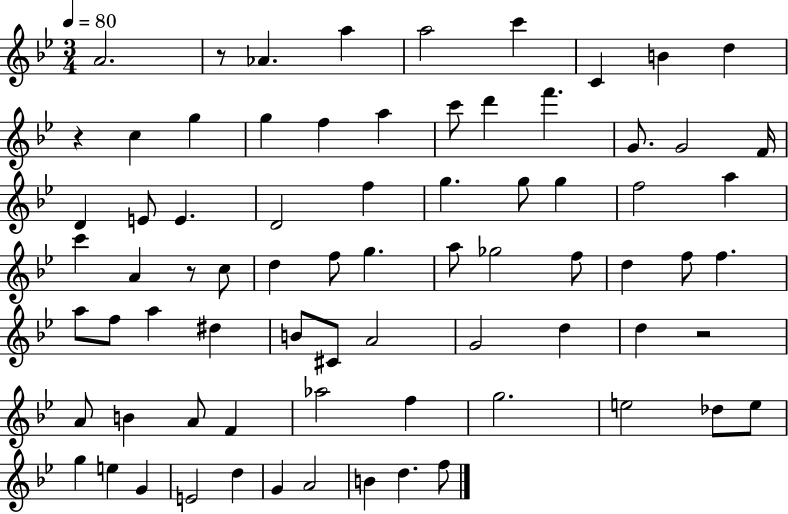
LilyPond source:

{
  \clef treble
  \numericTimeSignature
  \time 3/4
  \key bes \major
  \tempo 4 = 80
  a'2. | r8 aes'4. a''4 | a''2 c'''4 | c'4 b'4 d''4 | \break r4 c''4 g''4 | g''4 f''4 a''4 | c'''8 d'''4 f'''4. | g'8. g'2 f'16 | \break d'4 e'8 e'4. | d'2 f''4 | g''4. g''8 g''4 | f''2 a''4 | \break c'''4 a'4 r8 c''8 | d''4 f''8 g''4. | a''8 ges''2 f''8 | d''4 f''8 f''4. | \break a''8 f''8 a''4 dis''4 | b'8 cis'8 a'2 | g'2 d''4 | d''4 r2 | \break a'8 b'4 a'8 f'4 | aes''2 f''4 | g''2. | e''2 des''8 e''8 | \break g''4 e''4 g'4 | e'2 d''4 | g'4 a'2 | b'4 d''4. f''8 | \break \bar "|."
}